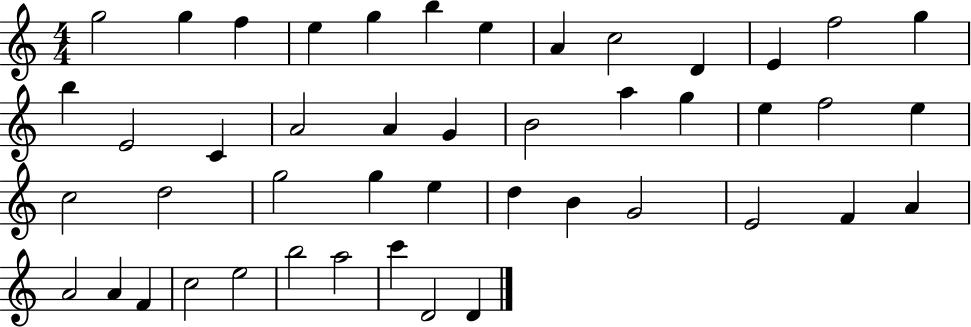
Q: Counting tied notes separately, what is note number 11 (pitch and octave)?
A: E4